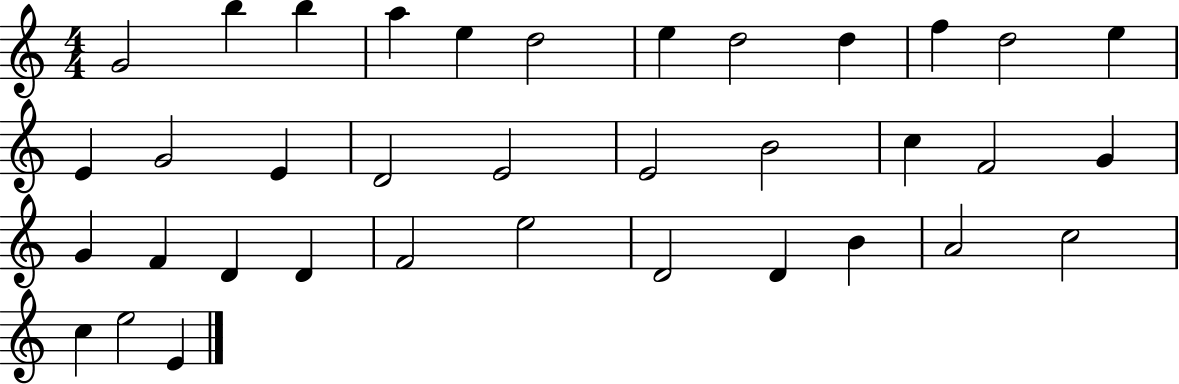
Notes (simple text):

G4/h B5/q B5/q A5/q E5/q D5/h E5/q D5/h D5/q F5/q D5/h E5/q E4/q G4/h E4/q D4/h E4/h E4/h B4/h C5/q F4/h G4/q G4/q F4/q D4/q D4/q F4/h E5/h D4/h D4/q B4/q A4/h C5/h C5/q E5/h E4/q